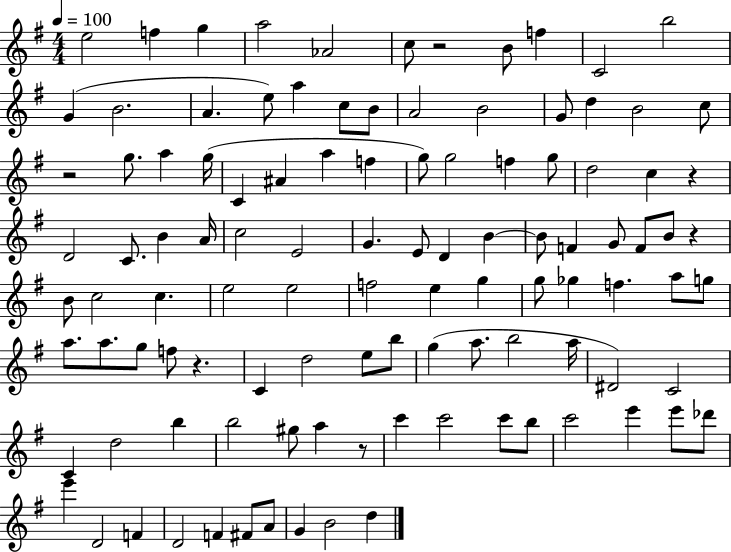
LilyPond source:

{
  \clef treble
  \numericTimeSignature
  \time 4/4
  \key g \major
  \tempo 4 = 100
  e''2 f''4 g''4 | a''2 aes'2 | c''8 r2 b'8 f''4 | c'2 b''2 | \break g'4( b'2. | a'4. e''8) a''4 c''8 b'8 | a'2 b'2 | g'8 d''4 b'2 c''8 | \break r2 g''8. a''4 g''16( | c'4 ais'4 a''4 f''4 | g''8) g''2 f''4 g''8 | d''2 c''4 r4 | \break d'2 c'8. b'4 a'16 | c''2 e'2 | g'4. e'8 d'4 b'4~ | b'8 f'4 g'8 f'8 b'8 r4 | \break b'8 c''2 c''4. | e''2 e''2 | f''2 e''4 g''4 | g''8 ges''4 f''4. a''8 g''8 | \break a''8. a''8. g''8 f''8 r4. | c'4 d''2 e''8 b''8 | g''4( a''8. b''2 a''16 | dis'2) c'2 | \break c'4 d''2 b''4 | b''2 gis''8 a''4 r8 | c'''4 c'''2 c'''8 b''8 | c'''2 e'''4 e'''8 des'''8 | \break e'''4 d'2 f'4 | d'2 f'4 fis'8 a'8 | g'4 b'2 d''4 | \bar "|."
}